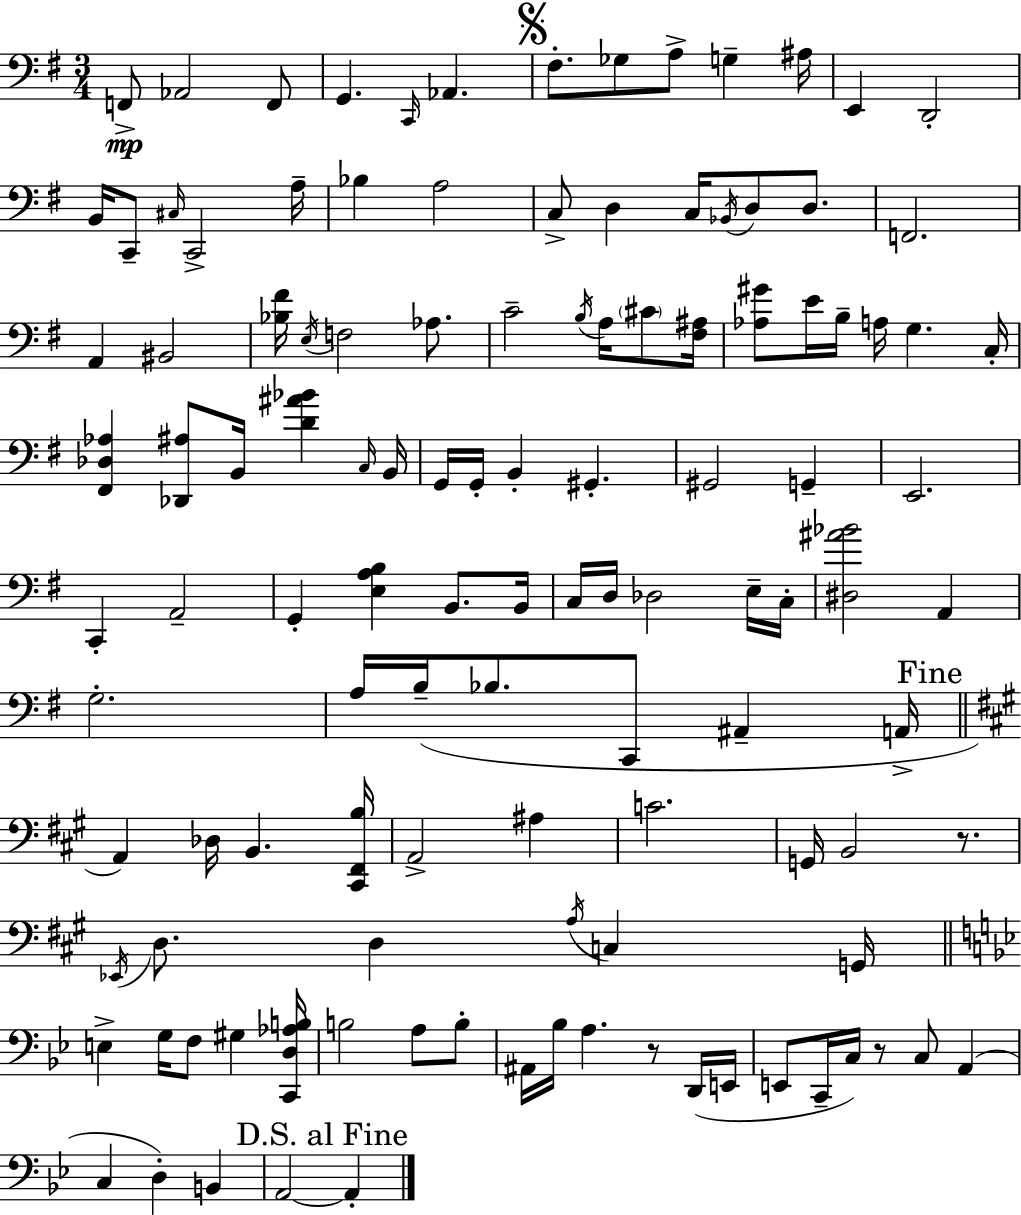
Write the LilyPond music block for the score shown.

{
  \clef bass
  \numericTimeSignature
  \time 3/4
  \key e \minor
  f,8->\mp aes,2 f,8 | g,4. \grace { c,16 } aes,4. | \mark \markup { \musicglyph "scripts.segno" } fis8.-. ges8 a8-> g4-- ais16 | e,4 d,2-. | \break b,16 c,8-- \grace { cis16 } c,2-> a16-- | bes4 a2 | c8-> d4 c16 \acciaccatura { bes,16 } d8 d8. | f,2. | \break a,4 bis,2 | <bes fis'>16 \acciaccatura { e16 } f2 aes8. | c'2-- \acciaccatura { b16 } a16 \parenthesize cis'8 <fis ais>16 | <aes gis'>8 e'16 b16-- a16 g4. c16-. | \break <fis, des aes>4 <des, ais>8 b,16 <d' ais' bes'>4 \grace { c16 } b,16 | g,16 g,16-. b,4-. gis,4.-. | gis,2 g,4-- | e,2. | \break c,4-. a,2-- | g,4-. <e a b>4 b,8. b,16 | c16 d16 des2 e16-- c16-. | <dis ais' bes'>2 a,4 | \break g2.-. | a16 b16--( bes8. c,8 ais,4-- a,16-> | \once \override Score.RehearsalMark.break-visibility = #begin-of-line-invisible \once \override Score.RehearsalMark.self-alignment-X = #RIGHT \mark "Fine" \bar "||" \break \key a \major a,4) des16 b,4. <cis, fis, b>16 | a,2-> ais4 | c'2. | g,16 b,2 r8. | \break \acciaccatura { ees,16 } d8. d4 \acciaccatura { a16 } c4 g,16 | \bar "||" \break \key bes \major e4-> g16 f8 gis4 <c, d aes b>16 | b2 a8 b8-. | ais,16 bes16 a4. r8 d,16( e,16 | e,8 c,16-- c16) r8 c8 a,4( | \break c4 d4-.) b,4 | a,2~ a,4-. | \once \override Score.RehearsalMark.break-visibility = #begin-of-line-invisible \once \override Score.RehearsalMark.self-alignment-X = #RIGHT \mark "D.S. al Fine" \bar "|."
}